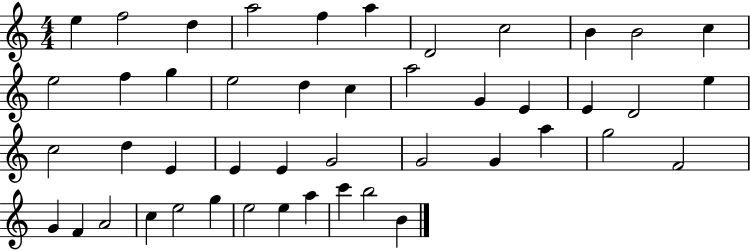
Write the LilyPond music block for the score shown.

{
  \clef treble
  \numericTimeSignature
  \time 4/4
  \key c \major
  e''4 f''2 d''4 | a''2 f''4 a''4 | d'2 c''2 | b'4 b'2 c''4 | \break e''2 f''4 g''4 | e''2 d''4 c''4 | a''2 g'4 e'4 | e'4 d'2 e''4 | \break c''2 d''4 e'4 | e'4 e'4 g'2 | g'2 g'4 a''4 | g''2 f'2 | \break g'4 f'4 a'2 | c''4 e''2 g''4 | e''2 e''4 a''4 | c'''4 b''2 b'4 | \break \bar "|."
}